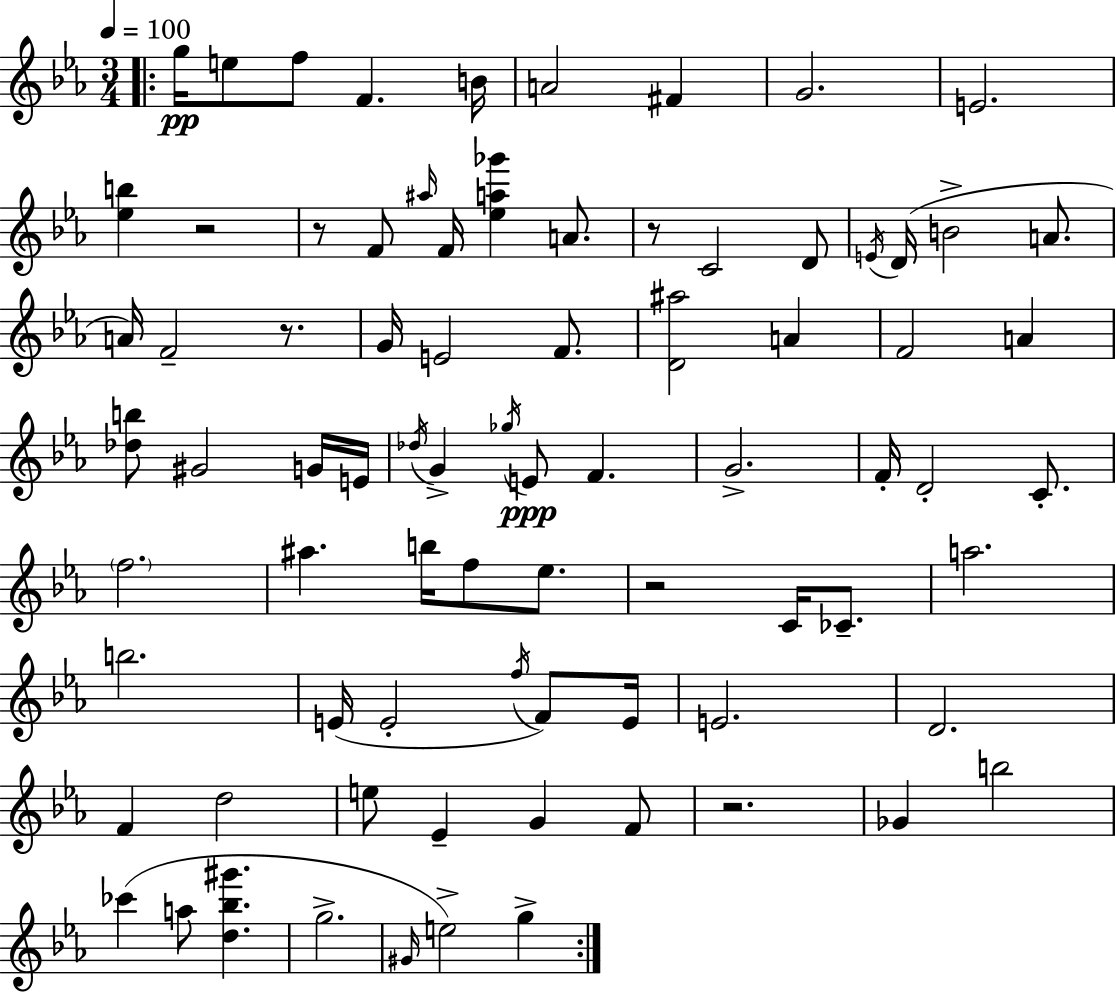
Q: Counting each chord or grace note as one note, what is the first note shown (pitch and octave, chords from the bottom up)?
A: G5